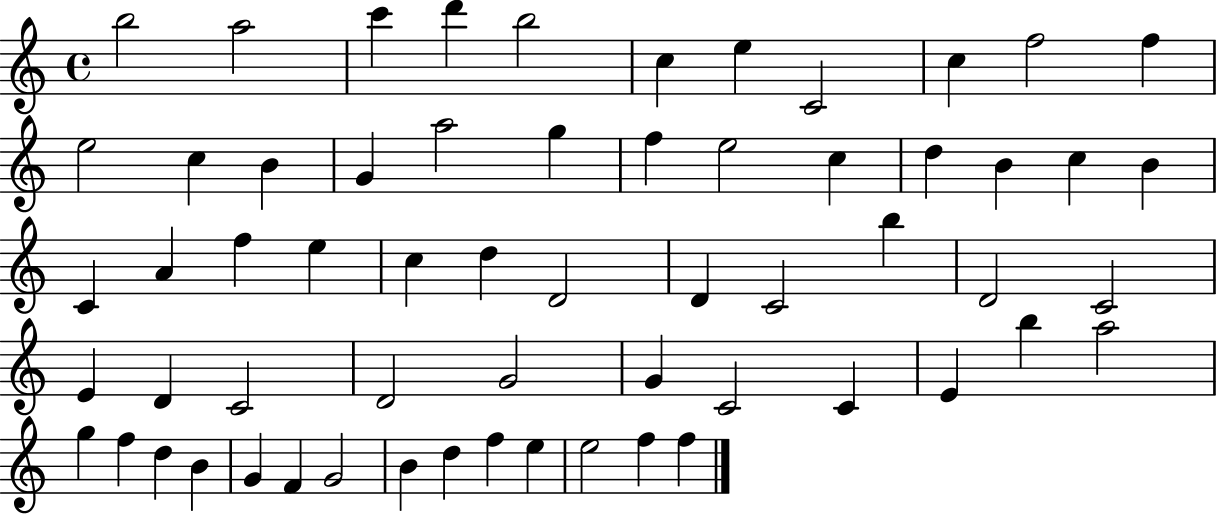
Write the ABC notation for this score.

X:1
T:
M:C
L:1/8
K:C
b4 a4 | c'2 d'2 b4 | c2 e2 C4 | c2 f4 f2 |
e4 c2 B2 | G2 a4 g2 | f2 e4 c2 | d2 B2 c2 B2 |
C2 A2 f2 e2 | c2 d2 D4 | D2 C4 b2 | D4 C4 |
E2 D2 C4 | D4 G4 | G2 C4 C2 | E2 b2 a4 |
g2 f2 d2 B2 | G2 F2 G4 | B2 d2 f2 e2 | e4 f2 f2 |]